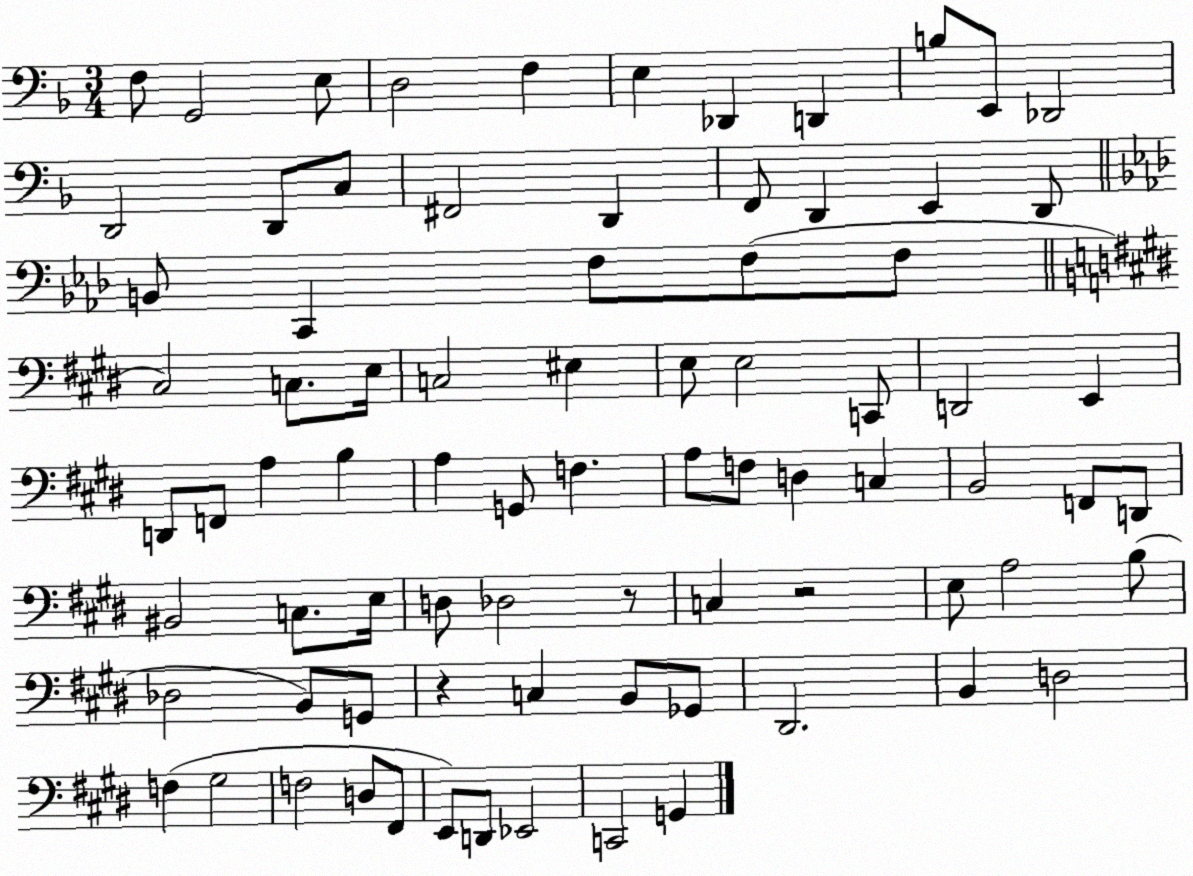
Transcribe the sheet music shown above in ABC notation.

X:1
T:
M:3/4
L:1/8
K:F clef=bass
F, G,,4 E, | D,4 F,2 | E,2 _D,,2 =D,,2 | =B, E,, _D,,4 |
D,,4 D,, C, | ^F,,4 D,,2 | F,, D,,2 E,,2 D,, ||
K:Fm clef=bass
=B,, C,,2 F, (F, F, ||
K:E clef=bass
C,4) =C,3/2 E,/2 | =C,4 ^E,2 | E, E,4 =C,, | =D,,4 E,,2 |
=D,, =F,, A,2 B,2 | A,2 =G,, =F,3 | A, =F, =D,2 =C,2 | B,,4 =F,, =D,, |
^B,,4 =C,3/2 E,/2 | =D, _D,4 z | =C,2 z4 | E, A,4 (B, |
_D,4 B,,) =G,, | z2 =C,2 B,, _G,, | D,,6 | B,,2 =D,4 |
(=F,2 G,4 | =F,4 =D, ^F,, | E,,) =D,, _E,,4 | =C,,4 =G,,2 |]